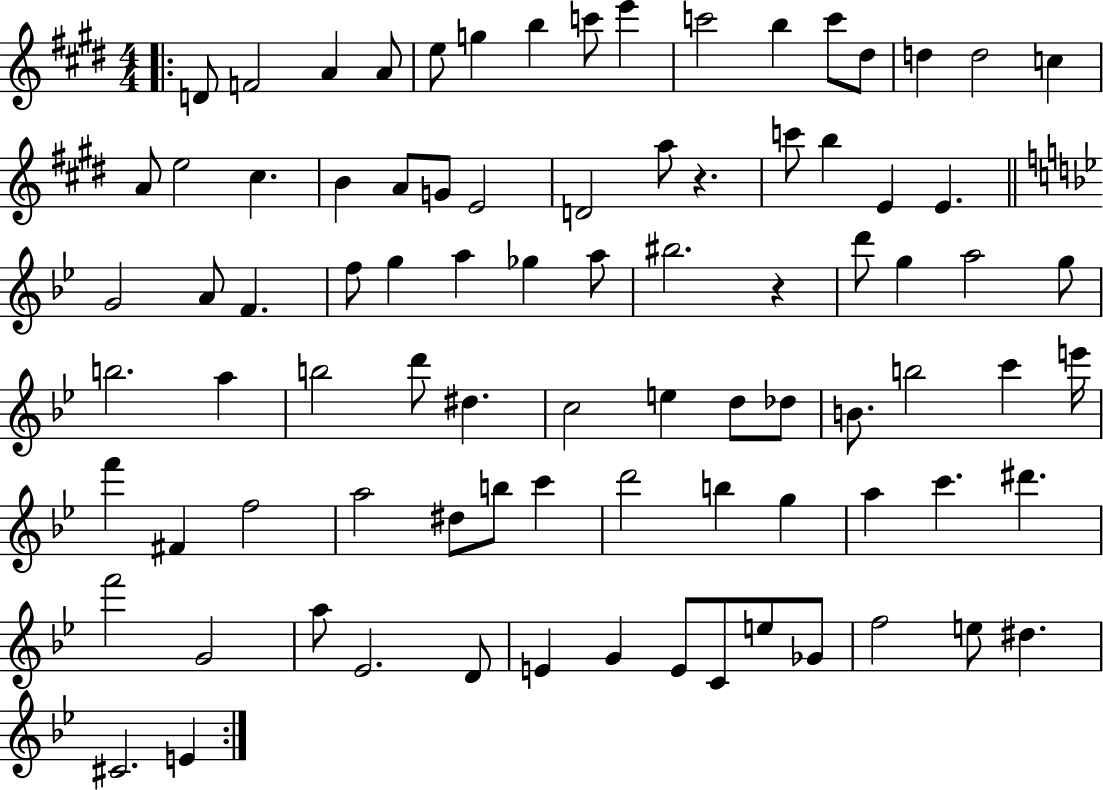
D4/e F4/h A4/q A4/e E5/e G5/q B5/q C6/e E6/q C6/h B5/q C6/e D#5/e D5/q D5/h C5/q A4/e E5/h C#5/q. B4/q A4/e G4/e E4/h D4/h A5/e R/q. C6/e B5/q E4/q E4/q. G4/h A4/e F4/q. F5/e G5/q A5/q Gb5/q A5/e B#5/h. R/q D6/e G5/q A5/h G5/e B5/h. A5/q B5/h D6/e D#5/q. C5/h E5/q D5/e Db5/e B4/e. B5/h C6/q E6/s F6/q F#4/q F5/h A5/h D#5/e B5/e C6/q D6/h B5/q G5/q A5/q C6/q. D#6/q. F6/h G4/h A5/e Eb4/h. D4/e E4/q G4/q E4/e C4/e E5/e Gb4/e F5/h E5/e D#5/q. C#4/h. E4/q